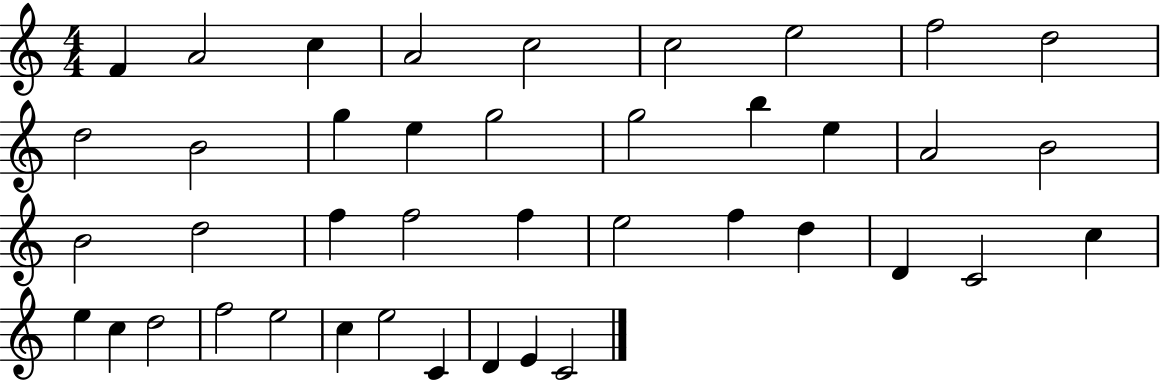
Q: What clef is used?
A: treble